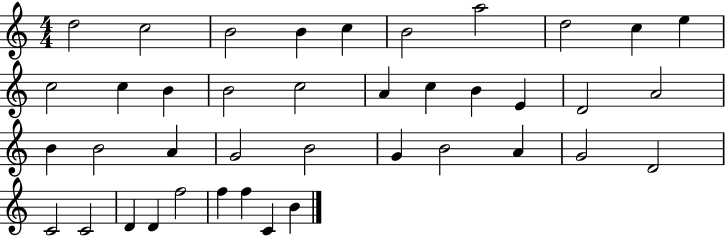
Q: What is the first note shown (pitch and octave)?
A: D5